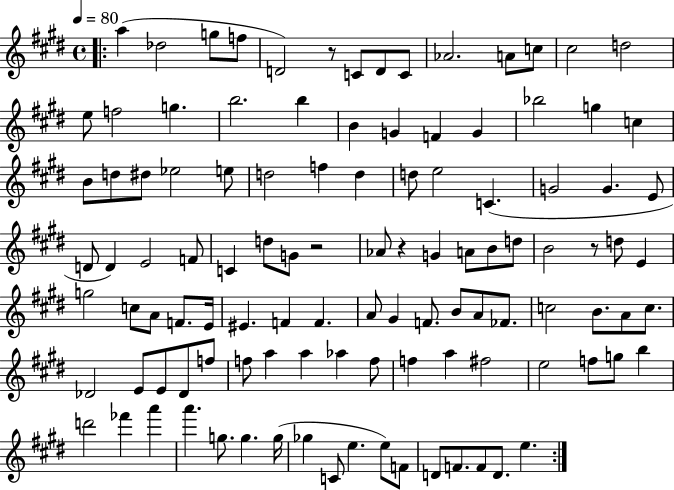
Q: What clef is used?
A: treble